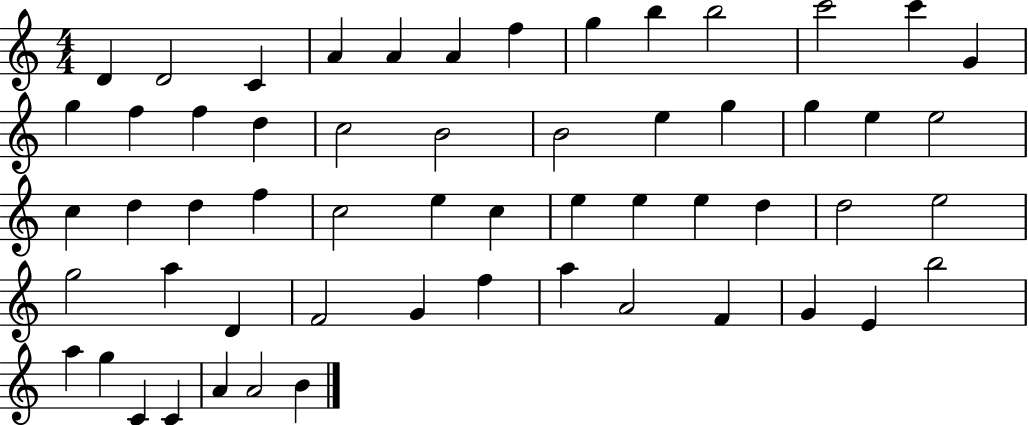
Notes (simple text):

D4/q D4/h C4/q A4/q A4/q A4/q F5/q G5/q B5/q B5/h C6/h C6/q G4/q G5/q F5/q F5/q D5/q C5/h B4/h B4/h E5/q G5/q G5/q E5/q E5/h C5/q D5/q D5/q F5/q C5/h E5/q C5/q E5/q E5/q E5/q D5/q D5/h E5/h G5/h A5/q D4/q F4/h G4/q F5/q A5/q A4/h F4/q G4/q E4/q B5/h A5/q G5/q C4/q C4/q A4/q A4/h B4/q